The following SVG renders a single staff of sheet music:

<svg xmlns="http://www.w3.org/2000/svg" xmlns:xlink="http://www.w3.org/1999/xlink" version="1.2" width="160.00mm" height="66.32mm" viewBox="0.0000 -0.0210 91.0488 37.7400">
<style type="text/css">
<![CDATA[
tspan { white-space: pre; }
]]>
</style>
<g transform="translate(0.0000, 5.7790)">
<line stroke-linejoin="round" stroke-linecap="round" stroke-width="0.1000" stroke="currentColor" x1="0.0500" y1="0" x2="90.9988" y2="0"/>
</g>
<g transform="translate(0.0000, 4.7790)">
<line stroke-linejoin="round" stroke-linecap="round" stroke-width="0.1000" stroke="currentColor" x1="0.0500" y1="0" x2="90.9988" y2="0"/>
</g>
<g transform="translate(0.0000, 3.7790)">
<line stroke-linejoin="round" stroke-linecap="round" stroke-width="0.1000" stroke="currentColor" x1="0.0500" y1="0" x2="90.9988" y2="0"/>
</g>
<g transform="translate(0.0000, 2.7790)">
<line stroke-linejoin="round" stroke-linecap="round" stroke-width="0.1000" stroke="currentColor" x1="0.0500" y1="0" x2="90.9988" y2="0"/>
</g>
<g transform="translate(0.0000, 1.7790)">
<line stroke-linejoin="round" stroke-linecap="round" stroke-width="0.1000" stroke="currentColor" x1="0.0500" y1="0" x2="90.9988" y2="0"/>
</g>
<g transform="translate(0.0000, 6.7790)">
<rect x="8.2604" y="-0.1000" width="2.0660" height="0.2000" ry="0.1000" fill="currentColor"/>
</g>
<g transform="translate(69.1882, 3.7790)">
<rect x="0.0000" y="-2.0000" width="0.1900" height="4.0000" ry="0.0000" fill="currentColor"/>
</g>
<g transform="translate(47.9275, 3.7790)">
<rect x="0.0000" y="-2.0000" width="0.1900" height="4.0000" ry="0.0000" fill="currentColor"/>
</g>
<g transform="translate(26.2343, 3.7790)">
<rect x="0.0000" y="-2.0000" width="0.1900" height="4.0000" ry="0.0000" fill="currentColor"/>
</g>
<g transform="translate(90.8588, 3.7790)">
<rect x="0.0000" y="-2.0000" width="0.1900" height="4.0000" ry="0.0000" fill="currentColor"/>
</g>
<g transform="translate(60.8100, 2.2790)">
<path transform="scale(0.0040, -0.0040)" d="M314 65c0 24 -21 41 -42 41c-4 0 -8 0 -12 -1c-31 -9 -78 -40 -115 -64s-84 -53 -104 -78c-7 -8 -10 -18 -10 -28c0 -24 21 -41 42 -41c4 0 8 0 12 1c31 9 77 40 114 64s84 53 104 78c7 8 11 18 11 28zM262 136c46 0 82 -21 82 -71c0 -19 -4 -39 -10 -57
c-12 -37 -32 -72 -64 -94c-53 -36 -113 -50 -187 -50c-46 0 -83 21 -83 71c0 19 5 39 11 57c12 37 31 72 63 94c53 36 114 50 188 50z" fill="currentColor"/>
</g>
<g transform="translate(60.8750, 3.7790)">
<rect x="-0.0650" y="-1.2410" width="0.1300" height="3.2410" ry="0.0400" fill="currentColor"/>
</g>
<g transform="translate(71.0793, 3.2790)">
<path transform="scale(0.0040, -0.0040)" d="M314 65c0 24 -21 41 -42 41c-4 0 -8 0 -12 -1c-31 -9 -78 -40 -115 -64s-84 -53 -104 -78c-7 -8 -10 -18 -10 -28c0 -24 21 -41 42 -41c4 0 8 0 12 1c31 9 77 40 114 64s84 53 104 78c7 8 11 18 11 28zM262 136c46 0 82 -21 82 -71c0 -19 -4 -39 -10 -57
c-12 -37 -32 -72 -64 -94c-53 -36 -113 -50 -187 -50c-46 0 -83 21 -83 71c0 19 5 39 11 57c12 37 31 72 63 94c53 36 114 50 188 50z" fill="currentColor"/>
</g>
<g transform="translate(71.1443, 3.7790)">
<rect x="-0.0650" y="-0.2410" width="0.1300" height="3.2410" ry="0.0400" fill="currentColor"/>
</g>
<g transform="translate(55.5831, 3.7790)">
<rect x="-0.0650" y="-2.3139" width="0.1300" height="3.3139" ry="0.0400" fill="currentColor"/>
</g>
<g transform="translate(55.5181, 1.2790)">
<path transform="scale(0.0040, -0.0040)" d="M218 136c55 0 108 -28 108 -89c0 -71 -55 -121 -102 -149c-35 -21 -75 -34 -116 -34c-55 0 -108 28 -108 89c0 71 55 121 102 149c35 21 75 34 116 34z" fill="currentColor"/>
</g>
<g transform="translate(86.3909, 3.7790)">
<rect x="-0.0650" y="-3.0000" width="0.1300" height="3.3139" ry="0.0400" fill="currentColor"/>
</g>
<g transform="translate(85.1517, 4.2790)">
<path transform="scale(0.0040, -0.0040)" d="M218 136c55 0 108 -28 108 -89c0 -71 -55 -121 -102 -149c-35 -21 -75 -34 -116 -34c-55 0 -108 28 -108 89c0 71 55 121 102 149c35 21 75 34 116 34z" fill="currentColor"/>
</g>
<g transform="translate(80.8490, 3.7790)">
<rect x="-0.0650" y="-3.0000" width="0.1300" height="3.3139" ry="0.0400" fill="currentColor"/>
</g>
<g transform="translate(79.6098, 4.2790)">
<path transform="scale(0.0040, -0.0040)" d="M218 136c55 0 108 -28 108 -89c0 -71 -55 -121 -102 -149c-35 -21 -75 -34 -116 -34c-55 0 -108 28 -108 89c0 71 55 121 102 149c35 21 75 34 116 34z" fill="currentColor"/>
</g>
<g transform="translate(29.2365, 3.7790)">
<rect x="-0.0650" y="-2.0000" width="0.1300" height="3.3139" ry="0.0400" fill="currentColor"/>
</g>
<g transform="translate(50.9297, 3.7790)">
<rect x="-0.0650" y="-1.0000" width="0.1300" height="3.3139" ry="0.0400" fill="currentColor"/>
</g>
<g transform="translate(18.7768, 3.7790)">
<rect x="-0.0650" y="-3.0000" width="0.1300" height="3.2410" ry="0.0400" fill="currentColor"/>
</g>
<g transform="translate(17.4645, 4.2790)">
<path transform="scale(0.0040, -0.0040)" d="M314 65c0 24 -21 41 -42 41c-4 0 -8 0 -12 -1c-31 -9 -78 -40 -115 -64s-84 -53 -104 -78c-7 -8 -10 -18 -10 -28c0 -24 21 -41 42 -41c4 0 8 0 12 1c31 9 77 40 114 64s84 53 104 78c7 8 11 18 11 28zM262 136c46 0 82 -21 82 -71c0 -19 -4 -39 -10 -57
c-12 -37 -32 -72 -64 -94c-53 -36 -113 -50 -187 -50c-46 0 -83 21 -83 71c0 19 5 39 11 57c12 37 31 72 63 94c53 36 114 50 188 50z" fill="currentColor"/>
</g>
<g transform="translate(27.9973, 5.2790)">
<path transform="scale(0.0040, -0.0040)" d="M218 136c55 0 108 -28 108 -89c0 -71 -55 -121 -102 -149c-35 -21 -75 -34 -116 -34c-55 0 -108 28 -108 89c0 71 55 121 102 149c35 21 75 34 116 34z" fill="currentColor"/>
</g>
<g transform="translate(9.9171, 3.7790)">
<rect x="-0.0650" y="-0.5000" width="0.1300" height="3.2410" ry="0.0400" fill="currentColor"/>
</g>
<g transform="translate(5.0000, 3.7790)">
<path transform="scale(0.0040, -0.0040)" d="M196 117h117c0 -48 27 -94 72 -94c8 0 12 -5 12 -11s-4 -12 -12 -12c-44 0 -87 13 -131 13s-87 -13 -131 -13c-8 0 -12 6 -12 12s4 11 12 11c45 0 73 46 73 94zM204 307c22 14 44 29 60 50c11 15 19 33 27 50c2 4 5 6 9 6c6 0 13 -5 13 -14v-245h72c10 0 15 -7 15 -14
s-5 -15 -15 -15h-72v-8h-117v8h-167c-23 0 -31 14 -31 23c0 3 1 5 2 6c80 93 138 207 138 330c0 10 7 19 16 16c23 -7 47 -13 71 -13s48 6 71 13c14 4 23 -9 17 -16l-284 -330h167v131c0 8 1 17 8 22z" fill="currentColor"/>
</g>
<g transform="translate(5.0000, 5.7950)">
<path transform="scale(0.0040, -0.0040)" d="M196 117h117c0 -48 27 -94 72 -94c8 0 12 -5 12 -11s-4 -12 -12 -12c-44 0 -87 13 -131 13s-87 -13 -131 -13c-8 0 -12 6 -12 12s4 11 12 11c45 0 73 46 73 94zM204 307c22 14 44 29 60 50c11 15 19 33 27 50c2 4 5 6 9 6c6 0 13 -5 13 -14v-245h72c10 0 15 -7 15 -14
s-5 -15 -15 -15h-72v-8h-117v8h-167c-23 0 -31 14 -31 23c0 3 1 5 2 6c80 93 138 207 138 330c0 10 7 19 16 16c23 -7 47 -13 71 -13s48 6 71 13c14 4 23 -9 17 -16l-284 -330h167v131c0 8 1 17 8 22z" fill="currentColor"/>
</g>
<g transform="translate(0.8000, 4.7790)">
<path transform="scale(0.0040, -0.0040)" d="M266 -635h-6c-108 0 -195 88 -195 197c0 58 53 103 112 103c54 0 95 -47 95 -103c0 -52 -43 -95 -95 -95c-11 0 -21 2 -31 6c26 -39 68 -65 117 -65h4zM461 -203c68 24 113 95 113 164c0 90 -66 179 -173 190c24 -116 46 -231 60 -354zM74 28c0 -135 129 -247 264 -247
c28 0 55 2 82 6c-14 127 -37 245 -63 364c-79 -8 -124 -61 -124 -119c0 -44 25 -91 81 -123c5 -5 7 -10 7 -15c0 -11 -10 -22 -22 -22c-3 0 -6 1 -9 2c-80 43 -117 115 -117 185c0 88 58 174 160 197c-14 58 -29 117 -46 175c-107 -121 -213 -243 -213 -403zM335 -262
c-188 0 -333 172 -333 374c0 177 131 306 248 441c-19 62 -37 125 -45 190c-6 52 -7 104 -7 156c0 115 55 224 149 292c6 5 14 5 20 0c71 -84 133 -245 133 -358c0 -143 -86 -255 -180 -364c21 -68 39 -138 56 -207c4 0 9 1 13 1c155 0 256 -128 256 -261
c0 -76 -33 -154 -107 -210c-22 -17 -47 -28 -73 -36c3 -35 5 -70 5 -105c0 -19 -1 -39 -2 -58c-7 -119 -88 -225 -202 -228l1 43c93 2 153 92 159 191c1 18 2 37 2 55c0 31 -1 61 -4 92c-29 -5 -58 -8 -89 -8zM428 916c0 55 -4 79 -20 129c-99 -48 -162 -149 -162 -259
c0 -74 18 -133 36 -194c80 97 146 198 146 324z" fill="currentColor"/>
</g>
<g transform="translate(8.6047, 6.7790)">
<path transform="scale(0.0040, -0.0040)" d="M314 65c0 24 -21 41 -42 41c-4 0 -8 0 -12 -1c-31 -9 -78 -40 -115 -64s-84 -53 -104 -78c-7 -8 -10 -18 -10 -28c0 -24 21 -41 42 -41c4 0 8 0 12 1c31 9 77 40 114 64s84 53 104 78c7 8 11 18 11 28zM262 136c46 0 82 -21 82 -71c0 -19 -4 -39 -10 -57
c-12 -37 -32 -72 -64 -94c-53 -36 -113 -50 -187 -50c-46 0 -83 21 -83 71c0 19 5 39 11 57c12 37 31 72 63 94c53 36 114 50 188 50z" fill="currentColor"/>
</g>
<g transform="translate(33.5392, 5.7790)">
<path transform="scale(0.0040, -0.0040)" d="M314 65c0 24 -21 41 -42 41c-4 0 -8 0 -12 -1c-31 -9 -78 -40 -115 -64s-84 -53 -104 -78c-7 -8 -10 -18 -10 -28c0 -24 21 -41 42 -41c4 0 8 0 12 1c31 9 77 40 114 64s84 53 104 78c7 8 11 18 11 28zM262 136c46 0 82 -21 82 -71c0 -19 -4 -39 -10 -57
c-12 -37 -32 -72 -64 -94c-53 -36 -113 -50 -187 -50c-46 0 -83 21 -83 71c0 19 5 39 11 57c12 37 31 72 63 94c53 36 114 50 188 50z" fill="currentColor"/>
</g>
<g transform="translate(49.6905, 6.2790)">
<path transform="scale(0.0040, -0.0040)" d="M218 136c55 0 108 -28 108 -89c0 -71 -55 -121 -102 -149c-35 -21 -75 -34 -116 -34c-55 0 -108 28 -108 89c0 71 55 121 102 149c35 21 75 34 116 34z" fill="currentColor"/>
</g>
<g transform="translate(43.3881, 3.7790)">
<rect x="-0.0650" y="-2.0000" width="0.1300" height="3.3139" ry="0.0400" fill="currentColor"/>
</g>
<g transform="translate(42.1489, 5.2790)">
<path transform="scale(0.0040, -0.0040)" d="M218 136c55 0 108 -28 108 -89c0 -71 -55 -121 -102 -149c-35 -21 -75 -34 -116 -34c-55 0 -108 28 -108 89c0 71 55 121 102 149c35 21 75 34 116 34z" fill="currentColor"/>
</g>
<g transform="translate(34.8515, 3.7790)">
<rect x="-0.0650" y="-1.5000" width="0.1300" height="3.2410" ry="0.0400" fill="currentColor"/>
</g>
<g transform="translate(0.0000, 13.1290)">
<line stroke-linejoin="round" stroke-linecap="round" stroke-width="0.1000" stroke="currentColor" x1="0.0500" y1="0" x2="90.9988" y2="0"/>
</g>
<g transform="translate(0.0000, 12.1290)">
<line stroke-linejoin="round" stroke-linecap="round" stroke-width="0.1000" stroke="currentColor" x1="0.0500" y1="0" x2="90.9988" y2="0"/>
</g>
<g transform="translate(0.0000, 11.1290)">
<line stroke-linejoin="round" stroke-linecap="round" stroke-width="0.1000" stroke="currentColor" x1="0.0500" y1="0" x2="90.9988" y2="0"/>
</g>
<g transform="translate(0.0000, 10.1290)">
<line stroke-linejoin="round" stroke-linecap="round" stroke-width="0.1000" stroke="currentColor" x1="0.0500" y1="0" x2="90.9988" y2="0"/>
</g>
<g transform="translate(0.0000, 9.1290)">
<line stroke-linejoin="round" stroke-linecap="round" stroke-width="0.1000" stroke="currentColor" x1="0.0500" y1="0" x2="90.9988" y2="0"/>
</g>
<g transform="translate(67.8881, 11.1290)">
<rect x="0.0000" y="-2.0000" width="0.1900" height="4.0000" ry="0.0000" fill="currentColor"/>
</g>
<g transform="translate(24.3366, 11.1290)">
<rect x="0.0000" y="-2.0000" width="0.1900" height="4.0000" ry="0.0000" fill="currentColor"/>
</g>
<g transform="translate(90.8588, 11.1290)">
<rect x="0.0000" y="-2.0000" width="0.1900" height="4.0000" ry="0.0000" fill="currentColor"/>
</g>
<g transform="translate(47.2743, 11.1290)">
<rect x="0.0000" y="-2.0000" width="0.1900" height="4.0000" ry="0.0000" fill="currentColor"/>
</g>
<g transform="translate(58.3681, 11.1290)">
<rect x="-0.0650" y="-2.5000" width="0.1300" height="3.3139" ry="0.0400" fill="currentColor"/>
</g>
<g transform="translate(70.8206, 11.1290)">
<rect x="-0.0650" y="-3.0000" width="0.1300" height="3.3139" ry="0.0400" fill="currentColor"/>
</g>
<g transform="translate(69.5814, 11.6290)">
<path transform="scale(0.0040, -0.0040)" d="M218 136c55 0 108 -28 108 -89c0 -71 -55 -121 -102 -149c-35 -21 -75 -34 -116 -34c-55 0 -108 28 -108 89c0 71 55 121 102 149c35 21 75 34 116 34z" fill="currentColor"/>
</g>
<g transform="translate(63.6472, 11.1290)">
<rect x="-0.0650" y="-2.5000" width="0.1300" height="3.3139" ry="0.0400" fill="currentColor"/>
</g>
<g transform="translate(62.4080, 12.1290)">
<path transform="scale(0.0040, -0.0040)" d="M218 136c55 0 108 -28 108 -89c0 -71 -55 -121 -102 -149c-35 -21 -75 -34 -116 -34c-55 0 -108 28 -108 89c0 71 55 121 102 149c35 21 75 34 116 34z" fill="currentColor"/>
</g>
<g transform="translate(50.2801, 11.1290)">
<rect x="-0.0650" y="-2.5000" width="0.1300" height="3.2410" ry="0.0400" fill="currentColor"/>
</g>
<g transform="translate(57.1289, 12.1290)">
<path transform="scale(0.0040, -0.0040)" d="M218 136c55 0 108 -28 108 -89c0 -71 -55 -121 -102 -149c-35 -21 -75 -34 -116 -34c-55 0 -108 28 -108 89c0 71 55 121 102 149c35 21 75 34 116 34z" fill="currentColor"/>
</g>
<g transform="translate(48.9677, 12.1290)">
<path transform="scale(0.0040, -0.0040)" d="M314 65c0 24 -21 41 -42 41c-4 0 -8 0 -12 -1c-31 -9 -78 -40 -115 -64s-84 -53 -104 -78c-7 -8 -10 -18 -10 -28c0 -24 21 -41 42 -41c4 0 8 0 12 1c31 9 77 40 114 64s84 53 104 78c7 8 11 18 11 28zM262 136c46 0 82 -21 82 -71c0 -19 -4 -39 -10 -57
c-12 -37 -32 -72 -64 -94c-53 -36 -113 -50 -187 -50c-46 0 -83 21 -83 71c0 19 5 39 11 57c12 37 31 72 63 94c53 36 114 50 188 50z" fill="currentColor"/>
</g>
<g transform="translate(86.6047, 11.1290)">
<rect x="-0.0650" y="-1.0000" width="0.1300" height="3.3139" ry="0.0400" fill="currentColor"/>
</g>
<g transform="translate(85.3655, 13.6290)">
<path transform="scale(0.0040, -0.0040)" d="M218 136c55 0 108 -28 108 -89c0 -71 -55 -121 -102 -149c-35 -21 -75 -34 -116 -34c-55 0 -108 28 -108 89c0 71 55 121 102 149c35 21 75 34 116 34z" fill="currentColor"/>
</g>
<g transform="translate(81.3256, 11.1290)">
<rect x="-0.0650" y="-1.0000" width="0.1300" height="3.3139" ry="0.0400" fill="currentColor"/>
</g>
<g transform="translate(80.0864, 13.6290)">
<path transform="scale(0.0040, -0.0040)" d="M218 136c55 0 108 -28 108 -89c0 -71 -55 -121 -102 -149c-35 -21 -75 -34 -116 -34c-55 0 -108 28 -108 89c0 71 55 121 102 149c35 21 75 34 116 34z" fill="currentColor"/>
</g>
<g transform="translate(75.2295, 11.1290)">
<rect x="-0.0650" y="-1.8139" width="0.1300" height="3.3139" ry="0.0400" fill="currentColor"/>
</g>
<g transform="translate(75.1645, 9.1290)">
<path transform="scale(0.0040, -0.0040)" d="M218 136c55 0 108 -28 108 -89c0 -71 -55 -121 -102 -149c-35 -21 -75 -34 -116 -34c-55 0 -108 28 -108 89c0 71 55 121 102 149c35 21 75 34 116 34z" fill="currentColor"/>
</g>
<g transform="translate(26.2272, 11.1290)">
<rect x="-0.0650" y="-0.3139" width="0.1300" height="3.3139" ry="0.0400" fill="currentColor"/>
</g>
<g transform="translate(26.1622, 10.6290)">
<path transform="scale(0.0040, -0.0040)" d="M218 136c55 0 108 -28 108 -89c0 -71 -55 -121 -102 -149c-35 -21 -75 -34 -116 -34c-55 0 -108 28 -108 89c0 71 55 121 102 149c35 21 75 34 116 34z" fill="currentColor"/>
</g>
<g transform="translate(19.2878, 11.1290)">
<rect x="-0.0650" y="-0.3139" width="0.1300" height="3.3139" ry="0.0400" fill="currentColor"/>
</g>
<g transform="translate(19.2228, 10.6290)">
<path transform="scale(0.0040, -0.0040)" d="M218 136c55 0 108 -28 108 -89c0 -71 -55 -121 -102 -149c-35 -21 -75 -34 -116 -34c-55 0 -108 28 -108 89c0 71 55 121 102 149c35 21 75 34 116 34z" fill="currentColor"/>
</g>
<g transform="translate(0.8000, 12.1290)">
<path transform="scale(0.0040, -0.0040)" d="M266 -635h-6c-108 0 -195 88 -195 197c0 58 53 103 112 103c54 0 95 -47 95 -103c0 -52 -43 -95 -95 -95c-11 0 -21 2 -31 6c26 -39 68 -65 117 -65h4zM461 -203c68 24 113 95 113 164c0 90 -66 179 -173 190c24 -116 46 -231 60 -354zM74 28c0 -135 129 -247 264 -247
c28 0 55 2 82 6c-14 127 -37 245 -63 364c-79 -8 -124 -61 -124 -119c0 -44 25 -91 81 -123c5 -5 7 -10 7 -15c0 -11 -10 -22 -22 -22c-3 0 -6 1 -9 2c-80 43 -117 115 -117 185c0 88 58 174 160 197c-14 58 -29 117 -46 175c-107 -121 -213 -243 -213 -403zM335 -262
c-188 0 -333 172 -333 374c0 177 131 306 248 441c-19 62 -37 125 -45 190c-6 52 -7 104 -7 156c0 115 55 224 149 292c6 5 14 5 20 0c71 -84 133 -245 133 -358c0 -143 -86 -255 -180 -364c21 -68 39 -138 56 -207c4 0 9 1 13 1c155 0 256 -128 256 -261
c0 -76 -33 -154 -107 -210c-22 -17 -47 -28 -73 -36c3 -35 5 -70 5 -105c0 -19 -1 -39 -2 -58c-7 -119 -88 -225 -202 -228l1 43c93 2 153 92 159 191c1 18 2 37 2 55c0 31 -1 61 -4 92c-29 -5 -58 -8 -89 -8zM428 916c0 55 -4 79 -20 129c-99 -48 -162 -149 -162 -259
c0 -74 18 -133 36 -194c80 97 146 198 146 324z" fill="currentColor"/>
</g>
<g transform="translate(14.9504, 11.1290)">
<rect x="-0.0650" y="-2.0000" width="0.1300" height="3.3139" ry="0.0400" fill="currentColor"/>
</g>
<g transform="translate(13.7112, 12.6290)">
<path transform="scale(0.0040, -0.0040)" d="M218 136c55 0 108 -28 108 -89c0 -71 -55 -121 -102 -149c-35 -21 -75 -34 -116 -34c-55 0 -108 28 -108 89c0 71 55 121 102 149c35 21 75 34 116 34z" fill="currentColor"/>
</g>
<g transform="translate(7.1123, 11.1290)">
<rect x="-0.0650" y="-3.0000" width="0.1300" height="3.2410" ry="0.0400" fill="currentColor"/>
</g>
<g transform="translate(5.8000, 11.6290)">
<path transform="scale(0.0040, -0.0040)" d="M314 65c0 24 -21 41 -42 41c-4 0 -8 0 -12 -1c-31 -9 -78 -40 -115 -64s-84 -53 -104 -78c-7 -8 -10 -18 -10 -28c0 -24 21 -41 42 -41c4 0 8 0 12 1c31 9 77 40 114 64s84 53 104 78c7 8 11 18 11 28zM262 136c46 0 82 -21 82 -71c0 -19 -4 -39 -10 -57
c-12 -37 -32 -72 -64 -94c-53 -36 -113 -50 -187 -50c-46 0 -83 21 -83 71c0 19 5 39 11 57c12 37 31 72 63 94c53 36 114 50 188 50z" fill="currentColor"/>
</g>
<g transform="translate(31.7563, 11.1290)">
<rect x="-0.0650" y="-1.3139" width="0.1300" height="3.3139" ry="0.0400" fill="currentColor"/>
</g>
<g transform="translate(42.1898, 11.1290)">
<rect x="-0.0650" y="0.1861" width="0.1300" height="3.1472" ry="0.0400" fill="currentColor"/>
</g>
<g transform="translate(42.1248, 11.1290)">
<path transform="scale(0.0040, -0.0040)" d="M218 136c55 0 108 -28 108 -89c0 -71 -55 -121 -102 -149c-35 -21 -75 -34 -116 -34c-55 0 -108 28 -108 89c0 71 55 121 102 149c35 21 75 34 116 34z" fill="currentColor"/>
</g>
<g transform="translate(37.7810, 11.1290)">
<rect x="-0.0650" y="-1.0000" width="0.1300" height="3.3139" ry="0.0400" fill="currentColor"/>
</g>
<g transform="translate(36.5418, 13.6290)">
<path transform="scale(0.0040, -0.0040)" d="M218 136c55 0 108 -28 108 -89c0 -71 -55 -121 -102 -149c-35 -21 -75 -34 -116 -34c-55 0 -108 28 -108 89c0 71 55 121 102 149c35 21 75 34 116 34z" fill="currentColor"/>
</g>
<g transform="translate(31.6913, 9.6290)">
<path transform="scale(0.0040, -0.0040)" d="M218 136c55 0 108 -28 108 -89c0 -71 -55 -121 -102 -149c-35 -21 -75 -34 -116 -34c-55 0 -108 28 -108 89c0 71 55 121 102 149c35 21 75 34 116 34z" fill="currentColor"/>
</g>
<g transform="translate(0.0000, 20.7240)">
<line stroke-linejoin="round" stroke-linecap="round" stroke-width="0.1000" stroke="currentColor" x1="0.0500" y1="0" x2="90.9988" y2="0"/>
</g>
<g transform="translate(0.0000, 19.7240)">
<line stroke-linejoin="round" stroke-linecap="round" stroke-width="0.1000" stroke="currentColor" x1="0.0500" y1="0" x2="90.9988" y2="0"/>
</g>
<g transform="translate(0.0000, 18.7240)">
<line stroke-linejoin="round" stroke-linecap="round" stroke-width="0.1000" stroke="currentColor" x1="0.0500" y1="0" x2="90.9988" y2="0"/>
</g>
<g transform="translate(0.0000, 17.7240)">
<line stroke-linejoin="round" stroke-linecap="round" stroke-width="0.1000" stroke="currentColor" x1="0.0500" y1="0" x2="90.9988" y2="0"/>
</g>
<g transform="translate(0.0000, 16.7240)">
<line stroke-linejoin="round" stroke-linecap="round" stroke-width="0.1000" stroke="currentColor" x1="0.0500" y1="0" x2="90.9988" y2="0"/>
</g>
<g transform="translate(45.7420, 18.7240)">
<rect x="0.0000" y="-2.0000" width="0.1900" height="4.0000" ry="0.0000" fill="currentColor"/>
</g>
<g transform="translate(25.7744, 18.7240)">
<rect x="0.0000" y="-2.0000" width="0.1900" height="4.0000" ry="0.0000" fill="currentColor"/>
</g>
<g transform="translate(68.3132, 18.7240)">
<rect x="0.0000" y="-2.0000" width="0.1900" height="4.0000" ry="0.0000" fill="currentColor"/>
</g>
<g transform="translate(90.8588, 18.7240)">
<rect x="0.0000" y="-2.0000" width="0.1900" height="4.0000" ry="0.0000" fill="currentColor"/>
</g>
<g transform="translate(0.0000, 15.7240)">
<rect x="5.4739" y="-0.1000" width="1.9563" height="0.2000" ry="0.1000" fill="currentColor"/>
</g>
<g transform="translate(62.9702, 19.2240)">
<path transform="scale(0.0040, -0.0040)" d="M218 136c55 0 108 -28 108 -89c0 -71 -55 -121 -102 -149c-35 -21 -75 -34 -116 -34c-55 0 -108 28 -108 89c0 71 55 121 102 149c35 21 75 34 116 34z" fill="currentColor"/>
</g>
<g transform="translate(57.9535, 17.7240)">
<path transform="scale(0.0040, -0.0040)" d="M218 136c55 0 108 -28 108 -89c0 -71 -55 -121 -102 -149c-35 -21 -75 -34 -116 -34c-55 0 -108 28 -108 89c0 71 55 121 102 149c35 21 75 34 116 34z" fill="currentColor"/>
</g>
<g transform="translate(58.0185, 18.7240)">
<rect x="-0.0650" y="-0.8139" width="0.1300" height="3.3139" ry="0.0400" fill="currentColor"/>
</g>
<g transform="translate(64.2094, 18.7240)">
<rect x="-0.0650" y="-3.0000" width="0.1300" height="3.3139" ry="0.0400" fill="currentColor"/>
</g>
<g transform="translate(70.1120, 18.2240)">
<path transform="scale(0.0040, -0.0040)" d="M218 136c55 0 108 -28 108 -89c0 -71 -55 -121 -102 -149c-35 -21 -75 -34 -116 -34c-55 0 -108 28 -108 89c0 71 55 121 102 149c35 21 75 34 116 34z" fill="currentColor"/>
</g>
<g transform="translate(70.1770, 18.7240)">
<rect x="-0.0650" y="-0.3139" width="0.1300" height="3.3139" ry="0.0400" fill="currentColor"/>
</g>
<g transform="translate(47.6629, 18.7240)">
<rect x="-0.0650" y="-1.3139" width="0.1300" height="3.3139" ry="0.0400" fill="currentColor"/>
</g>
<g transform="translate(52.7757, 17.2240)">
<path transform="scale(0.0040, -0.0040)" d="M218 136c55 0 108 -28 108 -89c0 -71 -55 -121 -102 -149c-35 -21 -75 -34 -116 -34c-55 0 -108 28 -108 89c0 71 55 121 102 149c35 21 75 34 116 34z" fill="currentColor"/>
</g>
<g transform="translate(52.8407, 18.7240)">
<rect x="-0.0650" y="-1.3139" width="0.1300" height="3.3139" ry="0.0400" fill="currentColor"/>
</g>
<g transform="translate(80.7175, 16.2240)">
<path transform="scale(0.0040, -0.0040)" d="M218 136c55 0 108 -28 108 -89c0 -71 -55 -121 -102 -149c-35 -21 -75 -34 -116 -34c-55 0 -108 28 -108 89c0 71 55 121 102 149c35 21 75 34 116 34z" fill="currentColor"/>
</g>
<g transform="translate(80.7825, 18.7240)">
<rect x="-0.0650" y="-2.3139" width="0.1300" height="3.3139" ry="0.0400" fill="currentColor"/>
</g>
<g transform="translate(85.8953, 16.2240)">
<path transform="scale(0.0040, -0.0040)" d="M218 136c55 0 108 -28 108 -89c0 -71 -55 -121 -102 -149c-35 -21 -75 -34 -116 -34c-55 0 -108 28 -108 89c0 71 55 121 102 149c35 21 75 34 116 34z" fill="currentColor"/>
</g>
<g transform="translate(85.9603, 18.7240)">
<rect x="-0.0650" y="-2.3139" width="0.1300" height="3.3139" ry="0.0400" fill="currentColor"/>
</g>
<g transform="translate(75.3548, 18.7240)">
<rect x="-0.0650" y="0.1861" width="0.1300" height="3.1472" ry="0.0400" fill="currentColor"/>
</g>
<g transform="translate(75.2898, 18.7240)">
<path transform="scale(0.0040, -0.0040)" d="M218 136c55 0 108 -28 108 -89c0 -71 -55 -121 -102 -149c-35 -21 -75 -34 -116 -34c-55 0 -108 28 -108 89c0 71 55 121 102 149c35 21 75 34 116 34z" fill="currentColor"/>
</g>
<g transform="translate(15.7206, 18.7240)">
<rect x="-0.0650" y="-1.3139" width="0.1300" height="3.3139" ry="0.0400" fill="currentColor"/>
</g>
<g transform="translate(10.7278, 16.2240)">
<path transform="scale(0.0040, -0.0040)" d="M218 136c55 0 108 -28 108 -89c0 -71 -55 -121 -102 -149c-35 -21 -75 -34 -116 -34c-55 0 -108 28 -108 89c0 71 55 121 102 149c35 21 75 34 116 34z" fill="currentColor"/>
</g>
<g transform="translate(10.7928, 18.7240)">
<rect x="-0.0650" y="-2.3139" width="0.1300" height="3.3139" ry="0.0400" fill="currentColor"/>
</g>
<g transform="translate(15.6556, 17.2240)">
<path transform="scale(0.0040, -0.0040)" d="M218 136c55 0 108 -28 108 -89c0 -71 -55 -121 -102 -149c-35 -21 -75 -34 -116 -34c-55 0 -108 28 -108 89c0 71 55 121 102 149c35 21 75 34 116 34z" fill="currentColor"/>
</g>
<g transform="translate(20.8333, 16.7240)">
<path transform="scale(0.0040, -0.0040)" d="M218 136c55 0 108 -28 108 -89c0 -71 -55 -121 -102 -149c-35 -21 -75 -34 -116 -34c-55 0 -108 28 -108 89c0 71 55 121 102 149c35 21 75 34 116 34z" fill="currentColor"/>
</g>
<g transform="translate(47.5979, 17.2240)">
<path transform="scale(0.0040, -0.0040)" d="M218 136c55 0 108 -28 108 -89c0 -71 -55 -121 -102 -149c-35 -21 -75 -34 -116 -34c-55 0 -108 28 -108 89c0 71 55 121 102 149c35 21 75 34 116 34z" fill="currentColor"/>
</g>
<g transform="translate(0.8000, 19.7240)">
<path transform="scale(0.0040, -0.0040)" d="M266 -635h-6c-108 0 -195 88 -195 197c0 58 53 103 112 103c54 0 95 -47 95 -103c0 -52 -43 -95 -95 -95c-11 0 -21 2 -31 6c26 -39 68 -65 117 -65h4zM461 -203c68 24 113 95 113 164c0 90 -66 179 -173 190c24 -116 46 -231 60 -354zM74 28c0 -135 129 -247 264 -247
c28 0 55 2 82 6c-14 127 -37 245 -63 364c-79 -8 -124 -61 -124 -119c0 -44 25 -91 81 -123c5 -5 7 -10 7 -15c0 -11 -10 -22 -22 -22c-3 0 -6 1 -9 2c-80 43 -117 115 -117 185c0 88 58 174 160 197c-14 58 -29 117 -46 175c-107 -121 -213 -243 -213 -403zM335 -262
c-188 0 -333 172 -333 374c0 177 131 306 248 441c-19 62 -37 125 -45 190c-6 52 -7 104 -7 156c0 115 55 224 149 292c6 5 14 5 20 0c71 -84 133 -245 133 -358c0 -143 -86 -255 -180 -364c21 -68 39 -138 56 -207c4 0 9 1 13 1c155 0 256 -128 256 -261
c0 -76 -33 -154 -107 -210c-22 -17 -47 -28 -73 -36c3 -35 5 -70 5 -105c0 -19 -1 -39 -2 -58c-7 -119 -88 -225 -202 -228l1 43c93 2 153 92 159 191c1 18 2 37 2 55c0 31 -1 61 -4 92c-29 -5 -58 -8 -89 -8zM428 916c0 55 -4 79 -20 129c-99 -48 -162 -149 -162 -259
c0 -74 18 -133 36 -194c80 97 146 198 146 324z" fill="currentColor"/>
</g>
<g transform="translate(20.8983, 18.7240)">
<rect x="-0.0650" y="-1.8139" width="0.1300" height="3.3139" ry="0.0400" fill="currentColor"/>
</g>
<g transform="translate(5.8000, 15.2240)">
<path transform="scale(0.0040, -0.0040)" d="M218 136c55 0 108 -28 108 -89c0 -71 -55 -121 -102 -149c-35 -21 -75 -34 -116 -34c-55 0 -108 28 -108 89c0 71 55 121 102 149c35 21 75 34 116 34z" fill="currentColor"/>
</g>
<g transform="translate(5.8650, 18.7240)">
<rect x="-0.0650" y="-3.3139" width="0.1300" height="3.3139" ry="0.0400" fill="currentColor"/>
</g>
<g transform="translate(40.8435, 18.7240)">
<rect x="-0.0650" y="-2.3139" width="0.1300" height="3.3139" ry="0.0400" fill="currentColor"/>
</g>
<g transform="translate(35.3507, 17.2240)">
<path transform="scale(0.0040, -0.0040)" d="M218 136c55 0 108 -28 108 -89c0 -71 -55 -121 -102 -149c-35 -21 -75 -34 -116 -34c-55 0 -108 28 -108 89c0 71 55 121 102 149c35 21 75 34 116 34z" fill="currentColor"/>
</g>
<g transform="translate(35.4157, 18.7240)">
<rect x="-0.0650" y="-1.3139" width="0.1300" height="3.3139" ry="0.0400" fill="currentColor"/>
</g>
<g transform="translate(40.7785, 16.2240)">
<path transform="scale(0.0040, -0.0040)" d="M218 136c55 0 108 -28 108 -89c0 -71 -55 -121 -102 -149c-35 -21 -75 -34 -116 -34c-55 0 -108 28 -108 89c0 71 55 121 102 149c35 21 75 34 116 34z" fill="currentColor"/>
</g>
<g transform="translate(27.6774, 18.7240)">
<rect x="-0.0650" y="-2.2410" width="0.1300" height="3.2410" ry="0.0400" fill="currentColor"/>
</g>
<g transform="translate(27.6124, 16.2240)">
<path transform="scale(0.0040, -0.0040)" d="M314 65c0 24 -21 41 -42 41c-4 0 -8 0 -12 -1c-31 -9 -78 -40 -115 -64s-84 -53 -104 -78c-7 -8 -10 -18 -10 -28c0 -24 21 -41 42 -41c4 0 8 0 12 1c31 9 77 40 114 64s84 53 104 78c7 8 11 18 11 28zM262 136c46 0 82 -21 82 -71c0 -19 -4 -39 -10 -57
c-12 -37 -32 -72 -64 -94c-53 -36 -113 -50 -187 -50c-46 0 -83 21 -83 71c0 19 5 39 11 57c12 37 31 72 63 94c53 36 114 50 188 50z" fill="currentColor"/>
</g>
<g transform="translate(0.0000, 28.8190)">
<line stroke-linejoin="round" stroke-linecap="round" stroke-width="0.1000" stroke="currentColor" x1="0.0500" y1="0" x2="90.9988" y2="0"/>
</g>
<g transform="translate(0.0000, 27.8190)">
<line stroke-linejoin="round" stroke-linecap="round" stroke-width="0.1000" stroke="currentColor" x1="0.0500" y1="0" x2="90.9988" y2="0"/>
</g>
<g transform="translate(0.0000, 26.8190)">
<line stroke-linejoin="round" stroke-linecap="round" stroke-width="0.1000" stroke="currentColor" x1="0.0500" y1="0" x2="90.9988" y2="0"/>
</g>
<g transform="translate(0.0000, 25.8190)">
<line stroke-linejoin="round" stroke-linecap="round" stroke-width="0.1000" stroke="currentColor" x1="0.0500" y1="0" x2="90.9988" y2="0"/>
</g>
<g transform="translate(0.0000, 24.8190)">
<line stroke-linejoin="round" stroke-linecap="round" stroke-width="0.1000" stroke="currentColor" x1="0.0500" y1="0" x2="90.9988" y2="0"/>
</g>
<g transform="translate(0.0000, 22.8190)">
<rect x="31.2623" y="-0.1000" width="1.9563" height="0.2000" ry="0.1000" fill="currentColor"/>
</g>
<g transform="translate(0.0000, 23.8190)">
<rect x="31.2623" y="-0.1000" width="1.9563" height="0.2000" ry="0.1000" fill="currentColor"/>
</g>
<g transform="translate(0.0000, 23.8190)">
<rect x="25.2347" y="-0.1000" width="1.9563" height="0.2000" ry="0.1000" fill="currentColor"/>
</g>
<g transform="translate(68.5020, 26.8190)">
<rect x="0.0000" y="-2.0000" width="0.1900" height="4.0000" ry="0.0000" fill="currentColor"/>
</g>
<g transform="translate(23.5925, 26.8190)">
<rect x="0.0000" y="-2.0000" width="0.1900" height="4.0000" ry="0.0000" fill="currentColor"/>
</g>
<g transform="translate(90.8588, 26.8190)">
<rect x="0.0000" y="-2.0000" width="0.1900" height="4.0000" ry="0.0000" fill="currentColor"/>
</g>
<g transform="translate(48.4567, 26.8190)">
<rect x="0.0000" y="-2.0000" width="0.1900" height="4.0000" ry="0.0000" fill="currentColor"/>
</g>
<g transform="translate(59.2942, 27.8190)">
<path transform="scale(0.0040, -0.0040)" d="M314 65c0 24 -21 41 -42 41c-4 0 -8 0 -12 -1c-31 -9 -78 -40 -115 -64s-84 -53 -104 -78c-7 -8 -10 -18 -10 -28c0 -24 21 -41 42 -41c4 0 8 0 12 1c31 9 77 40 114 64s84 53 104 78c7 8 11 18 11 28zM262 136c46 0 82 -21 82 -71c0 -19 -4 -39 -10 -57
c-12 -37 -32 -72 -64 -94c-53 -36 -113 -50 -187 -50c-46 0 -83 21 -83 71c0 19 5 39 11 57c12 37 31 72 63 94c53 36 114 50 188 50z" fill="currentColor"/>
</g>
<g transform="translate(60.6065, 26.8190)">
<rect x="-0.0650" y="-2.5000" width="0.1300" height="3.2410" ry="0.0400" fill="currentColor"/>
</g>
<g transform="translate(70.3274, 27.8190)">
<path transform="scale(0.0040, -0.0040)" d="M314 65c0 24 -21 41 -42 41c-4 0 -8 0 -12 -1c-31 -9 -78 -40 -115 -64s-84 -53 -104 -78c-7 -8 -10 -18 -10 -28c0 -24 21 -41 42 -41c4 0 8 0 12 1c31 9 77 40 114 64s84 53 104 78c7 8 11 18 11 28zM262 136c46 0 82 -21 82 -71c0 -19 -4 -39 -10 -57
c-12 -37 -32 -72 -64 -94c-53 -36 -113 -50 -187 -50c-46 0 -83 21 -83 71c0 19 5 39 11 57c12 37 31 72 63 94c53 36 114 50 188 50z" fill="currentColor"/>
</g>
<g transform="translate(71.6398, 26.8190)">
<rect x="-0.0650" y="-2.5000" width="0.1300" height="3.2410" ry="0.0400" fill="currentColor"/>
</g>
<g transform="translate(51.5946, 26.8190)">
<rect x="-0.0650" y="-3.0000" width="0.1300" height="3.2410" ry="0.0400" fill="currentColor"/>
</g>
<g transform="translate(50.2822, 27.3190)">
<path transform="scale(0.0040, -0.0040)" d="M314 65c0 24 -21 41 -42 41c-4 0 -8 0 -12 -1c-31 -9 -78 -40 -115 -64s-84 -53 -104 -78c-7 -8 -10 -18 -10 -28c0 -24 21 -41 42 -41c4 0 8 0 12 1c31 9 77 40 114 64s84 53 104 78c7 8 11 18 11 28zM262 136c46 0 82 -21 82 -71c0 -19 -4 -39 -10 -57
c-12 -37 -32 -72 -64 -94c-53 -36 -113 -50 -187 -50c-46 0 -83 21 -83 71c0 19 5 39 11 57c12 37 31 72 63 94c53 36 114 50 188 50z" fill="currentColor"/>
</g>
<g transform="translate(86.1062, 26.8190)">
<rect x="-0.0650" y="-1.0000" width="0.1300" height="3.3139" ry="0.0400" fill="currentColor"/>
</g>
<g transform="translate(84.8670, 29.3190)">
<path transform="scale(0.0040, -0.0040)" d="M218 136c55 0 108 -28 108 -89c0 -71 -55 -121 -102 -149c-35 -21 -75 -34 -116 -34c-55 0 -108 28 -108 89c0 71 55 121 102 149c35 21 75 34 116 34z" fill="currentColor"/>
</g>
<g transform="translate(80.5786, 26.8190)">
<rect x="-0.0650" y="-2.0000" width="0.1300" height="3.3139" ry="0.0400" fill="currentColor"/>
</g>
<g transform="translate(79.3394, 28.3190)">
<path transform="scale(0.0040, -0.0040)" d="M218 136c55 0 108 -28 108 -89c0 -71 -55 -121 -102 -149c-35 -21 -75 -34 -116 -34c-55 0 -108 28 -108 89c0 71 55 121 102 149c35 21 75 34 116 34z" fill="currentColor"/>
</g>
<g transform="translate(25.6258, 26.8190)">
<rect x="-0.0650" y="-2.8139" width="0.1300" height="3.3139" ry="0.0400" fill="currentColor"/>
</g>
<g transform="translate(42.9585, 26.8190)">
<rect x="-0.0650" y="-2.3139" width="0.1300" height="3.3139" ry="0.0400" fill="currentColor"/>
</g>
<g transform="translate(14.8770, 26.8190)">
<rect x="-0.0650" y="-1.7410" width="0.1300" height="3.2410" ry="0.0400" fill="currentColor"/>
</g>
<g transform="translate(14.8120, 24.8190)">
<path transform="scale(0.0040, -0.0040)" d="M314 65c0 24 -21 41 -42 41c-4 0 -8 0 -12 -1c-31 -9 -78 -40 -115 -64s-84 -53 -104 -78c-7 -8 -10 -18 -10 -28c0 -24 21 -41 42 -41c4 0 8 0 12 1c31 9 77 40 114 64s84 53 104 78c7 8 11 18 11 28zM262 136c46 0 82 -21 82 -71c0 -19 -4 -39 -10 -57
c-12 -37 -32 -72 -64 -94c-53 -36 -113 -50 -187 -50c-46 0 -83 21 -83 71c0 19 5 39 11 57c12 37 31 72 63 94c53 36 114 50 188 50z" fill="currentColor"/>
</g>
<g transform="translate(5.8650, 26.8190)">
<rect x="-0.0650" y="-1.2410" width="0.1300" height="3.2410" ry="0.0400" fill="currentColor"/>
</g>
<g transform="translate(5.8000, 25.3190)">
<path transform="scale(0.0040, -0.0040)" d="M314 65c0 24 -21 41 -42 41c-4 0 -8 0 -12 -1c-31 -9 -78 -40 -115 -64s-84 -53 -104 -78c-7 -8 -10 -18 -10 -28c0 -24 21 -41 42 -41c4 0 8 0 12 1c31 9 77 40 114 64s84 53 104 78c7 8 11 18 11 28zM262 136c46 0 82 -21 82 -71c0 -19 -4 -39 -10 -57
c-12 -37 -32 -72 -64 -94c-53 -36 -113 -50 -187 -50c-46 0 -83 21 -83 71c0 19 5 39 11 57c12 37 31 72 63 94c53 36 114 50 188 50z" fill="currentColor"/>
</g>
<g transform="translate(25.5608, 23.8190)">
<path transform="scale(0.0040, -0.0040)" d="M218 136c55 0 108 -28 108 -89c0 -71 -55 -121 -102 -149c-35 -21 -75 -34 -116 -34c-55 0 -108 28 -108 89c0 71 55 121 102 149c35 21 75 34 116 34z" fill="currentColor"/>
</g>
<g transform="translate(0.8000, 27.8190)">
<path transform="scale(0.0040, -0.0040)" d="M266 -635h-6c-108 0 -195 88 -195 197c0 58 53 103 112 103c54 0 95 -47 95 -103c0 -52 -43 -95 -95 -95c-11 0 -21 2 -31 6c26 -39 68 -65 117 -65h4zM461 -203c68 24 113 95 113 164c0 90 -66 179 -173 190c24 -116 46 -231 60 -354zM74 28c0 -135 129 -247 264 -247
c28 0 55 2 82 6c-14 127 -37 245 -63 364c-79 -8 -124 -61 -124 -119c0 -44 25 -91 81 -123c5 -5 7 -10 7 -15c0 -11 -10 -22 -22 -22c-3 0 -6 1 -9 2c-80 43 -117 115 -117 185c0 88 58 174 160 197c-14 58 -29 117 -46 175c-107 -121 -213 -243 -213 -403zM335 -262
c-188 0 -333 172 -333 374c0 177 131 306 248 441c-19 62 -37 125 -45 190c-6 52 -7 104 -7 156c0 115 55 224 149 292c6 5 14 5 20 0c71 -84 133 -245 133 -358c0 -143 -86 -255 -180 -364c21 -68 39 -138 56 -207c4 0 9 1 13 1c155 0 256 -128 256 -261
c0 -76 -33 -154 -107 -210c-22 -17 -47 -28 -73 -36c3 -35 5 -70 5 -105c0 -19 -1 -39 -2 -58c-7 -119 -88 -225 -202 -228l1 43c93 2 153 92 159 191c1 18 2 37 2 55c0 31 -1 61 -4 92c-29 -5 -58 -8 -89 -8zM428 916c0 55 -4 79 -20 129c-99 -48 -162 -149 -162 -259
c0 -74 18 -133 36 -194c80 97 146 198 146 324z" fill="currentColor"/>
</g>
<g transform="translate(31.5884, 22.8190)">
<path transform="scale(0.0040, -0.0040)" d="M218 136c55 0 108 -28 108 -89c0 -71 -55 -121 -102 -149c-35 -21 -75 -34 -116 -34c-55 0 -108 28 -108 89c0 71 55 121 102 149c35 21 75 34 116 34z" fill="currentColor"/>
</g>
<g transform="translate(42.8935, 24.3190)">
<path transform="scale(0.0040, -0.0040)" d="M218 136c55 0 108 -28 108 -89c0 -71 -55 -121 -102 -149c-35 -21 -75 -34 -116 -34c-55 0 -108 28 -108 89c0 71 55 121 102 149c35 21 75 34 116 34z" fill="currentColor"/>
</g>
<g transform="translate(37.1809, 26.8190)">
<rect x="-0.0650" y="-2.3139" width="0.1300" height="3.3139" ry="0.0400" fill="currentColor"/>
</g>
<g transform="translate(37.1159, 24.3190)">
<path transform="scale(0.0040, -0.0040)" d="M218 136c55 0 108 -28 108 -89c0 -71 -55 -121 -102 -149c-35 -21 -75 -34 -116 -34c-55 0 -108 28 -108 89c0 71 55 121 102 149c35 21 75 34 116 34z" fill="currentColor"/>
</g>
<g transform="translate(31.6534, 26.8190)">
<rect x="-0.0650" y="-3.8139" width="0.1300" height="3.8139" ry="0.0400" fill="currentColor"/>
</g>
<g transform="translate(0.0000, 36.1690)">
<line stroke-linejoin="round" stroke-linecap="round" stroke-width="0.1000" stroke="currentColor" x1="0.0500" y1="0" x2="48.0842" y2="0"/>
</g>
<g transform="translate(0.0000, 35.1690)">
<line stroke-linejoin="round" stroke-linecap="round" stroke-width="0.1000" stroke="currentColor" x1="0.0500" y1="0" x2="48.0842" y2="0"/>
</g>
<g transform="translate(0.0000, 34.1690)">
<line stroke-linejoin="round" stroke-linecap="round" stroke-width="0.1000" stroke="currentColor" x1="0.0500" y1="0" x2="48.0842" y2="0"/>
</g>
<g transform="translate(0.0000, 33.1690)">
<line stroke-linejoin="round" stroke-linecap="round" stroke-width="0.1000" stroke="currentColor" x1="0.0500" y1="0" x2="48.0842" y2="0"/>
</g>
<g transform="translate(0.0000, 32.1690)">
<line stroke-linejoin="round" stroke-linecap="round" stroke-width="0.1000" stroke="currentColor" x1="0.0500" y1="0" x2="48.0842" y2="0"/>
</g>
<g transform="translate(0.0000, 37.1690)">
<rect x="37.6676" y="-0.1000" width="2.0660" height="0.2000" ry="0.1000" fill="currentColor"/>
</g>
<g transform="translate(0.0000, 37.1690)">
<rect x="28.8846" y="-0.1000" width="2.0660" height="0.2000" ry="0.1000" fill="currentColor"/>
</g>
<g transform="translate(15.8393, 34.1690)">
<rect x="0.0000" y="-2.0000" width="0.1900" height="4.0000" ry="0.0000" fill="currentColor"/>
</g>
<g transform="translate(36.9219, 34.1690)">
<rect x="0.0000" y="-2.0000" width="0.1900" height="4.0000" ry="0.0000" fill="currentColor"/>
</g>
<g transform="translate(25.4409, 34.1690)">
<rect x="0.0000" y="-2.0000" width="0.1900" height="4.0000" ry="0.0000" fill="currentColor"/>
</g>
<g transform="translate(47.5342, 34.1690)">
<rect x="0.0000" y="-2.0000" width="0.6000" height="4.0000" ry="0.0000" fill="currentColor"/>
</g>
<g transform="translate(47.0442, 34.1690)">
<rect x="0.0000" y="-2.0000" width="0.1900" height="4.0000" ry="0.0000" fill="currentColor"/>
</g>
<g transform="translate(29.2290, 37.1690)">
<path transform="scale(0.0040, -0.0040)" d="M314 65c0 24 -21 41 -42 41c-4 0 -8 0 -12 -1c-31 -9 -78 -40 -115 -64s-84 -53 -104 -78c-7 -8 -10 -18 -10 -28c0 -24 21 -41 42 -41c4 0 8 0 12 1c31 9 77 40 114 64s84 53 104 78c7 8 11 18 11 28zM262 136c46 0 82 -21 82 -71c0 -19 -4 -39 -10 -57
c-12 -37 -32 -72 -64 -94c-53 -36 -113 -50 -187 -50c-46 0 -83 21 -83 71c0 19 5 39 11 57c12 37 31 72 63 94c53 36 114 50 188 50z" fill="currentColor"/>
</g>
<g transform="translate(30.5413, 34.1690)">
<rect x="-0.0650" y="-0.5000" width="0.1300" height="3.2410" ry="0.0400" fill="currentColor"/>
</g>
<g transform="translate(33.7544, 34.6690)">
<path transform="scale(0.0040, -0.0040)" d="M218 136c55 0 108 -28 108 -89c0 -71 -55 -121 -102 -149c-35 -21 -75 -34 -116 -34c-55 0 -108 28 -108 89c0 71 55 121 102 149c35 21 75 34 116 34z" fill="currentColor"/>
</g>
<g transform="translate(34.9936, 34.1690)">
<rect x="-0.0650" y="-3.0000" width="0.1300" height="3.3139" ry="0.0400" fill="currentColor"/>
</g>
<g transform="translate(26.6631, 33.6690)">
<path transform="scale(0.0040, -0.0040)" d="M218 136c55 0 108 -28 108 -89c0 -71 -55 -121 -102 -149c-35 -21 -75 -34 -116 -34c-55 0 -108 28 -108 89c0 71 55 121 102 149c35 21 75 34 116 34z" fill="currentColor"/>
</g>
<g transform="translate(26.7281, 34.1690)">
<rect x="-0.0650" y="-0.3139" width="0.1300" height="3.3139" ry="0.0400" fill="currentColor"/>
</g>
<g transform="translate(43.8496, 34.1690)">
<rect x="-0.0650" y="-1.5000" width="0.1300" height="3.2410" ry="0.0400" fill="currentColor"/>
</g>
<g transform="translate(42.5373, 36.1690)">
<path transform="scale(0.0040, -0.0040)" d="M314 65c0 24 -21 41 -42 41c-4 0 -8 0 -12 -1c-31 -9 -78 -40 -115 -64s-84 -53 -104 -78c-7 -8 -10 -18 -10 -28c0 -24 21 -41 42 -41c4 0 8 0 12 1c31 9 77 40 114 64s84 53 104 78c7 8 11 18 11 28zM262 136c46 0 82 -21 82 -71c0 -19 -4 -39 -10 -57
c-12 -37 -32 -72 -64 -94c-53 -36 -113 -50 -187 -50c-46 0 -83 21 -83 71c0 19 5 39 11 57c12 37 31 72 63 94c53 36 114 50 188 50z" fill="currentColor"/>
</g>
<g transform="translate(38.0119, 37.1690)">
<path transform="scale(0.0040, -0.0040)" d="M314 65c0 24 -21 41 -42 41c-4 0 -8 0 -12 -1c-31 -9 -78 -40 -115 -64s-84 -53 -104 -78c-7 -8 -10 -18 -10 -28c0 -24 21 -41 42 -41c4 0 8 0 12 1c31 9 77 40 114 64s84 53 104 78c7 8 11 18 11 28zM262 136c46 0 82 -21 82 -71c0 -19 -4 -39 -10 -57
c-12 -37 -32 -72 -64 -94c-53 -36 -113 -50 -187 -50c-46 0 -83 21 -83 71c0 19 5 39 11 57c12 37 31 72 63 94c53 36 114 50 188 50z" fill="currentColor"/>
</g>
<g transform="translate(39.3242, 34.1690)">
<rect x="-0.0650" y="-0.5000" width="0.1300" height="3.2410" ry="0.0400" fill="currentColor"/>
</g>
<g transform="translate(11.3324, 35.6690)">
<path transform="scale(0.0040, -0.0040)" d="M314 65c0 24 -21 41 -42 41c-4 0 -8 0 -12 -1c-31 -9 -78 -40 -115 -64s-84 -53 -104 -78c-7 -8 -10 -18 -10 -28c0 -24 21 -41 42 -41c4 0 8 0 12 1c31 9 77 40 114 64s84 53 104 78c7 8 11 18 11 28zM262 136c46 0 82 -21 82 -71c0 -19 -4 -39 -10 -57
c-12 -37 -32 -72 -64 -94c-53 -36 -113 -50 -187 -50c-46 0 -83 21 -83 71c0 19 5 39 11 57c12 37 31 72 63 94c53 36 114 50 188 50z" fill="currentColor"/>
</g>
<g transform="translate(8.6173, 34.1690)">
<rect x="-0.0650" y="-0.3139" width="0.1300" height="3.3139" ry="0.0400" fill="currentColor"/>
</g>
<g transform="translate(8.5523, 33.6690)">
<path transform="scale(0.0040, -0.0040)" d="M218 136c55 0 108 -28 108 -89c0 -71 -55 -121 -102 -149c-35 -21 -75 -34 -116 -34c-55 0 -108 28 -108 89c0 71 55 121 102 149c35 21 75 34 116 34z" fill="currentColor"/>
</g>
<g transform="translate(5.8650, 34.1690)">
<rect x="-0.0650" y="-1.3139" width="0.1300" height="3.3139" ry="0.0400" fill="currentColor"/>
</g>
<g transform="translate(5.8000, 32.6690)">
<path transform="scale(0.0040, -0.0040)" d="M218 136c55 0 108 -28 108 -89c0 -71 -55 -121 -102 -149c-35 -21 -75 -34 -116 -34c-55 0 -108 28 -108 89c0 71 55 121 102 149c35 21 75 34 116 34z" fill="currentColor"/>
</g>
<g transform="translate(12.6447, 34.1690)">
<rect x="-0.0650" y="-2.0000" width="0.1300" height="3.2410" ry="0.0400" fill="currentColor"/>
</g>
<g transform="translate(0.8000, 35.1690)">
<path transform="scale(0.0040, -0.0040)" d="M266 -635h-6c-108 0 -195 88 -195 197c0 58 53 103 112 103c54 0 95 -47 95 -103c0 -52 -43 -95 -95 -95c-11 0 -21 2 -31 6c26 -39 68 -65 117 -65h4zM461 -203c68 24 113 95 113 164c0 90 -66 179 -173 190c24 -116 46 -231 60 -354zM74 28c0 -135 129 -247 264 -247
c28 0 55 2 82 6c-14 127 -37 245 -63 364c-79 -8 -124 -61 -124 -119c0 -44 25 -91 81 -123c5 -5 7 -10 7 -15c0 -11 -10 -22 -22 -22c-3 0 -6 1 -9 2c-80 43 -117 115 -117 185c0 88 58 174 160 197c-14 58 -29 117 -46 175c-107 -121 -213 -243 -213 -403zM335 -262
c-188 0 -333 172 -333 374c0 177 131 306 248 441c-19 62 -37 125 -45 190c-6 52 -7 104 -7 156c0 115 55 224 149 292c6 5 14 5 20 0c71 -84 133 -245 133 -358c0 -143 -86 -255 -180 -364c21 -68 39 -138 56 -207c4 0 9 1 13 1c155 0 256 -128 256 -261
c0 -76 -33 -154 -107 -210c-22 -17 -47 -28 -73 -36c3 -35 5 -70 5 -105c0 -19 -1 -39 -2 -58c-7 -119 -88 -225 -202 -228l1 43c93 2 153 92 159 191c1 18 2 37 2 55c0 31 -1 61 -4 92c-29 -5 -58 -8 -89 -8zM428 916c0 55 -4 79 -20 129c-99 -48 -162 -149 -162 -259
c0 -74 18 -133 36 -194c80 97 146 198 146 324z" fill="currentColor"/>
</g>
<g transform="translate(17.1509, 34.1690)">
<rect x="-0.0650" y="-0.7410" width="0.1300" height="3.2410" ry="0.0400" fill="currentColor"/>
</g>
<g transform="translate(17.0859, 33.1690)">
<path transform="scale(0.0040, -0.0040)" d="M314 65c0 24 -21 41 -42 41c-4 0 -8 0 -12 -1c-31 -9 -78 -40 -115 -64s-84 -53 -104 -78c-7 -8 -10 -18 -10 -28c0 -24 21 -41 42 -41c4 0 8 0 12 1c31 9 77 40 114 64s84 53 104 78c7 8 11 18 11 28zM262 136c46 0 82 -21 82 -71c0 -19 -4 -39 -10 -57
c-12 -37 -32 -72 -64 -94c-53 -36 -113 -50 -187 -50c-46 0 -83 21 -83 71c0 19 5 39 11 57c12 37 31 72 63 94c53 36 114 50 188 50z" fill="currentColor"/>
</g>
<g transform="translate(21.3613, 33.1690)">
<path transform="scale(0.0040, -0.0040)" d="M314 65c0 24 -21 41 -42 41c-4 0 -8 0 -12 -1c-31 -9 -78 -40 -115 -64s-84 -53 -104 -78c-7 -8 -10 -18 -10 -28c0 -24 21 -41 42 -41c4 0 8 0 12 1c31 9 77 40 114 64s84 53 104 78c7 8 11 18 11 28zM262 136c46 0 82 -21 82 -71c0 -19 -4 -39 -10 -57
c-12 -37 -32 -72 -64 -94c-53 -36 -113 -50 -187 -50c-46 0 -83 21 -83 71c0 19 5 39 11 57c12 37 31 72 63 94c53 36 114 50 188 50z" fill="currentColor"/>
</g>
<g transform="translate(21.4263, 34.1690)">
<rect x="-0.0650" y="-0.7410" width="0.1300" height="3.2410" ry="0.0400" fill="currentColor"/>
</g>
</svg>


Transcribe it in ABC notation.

X:1
T:
M:4/4
L:1/8
K:C
C4 A4 | F2 E4 F2 | D2 g2 e4 | c4 A2 A2 |
A4 F2 c2 | c2 e2 D2 B2 | G4 G2 G2 | A2 f2 D2 D2 |
b2 g2 e2 f2 | g4 e2 g2 | e2 e2 d2 A2 | c2 B2 g2 g2 |
e4 f4 | a2 c'2 g2 g2 | A4 G4 | G4 F2 D2 |
e2 c2 F4 | d4 d4 | c2 C4 A2 | C4 E4 |]